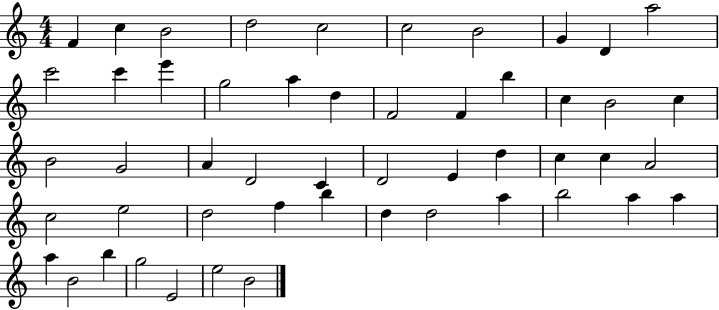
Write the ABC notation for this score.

X:1
T:
M:4/4
L:1/8
K:C
F2 c2 B4 | d4 c4 | c4 B4 | G2 D2 a4 |
c'4 c'2 e'2 | g4 a2 d2 | F4 F2 b2 | c2 B4 c2 |
B4 G4 | A2 D4 C2 | D4 E2 d2 | c2 c2 A4 |
c4 e4 | d4 f2 b2 | d2 d4 a2 | b4 a2 a2 |
a2 B4 b2 | g4 E4 | e4 B4 |]